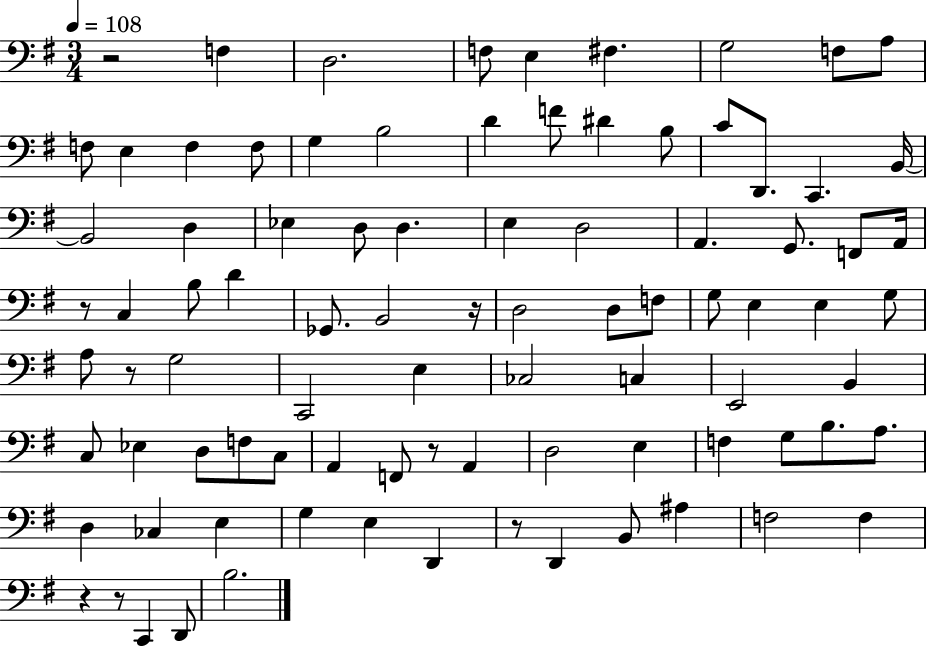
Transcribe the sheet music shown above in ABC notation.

X:1
T:
M:3/4
L:1/8
Q:1/4=108
K:G clef=bass
z4 =F,2 | D,6 | =F, E,2 ^F,3 | G,4 =F, A, |
=F, E,2 =F,2 =F, | G,2 B,4 | D2 =F ^D2 B, | C D,,3/2 C,,3 B,,/2- |
B,,4 D,2 | _E,2 D, D,3 | E,2 D,4 | A,,3 G,,3/2 =F,, A,,/2 |
z C,2 B, D2 | _G,,3/2 B,,4 z/2 | D,4 D, =F, | G, E,2 E,2 G, |
A, z G,4 | C,,4 E,2 | _C,4 =C,2 | E,,4 B,,2 |
C, _E,2 D, =F, C, | A,,2 =F,, z A,,2 | D,4 E,2 | =F,2 G, B,3/2 A,3/2 |
D,2 _C,2 E,2 | G,2 E,2 D,,2 | z D,,2 B,, ^A,2 | =F,4 =F,2 |
z2 z C,,2 D,, | B,6 |]